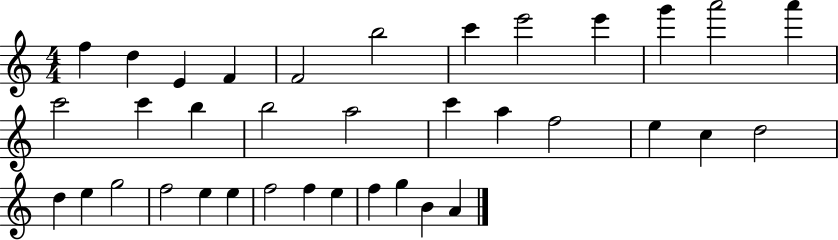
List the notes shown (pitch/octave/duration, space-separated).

F5/q D5/q E4/q F4/q F4/h B5/h C6/q E6/h E6/q G6/q A6/h A6/q C6/h C6/q B5/q B5/h A5/h C6/q A5/q F5/h E5/q C5/q D5/h D5/q E5/q G5/h F5/h E5/q E5/q F5/h F5/q E5/q F5/q G5/q B4/q A4/q